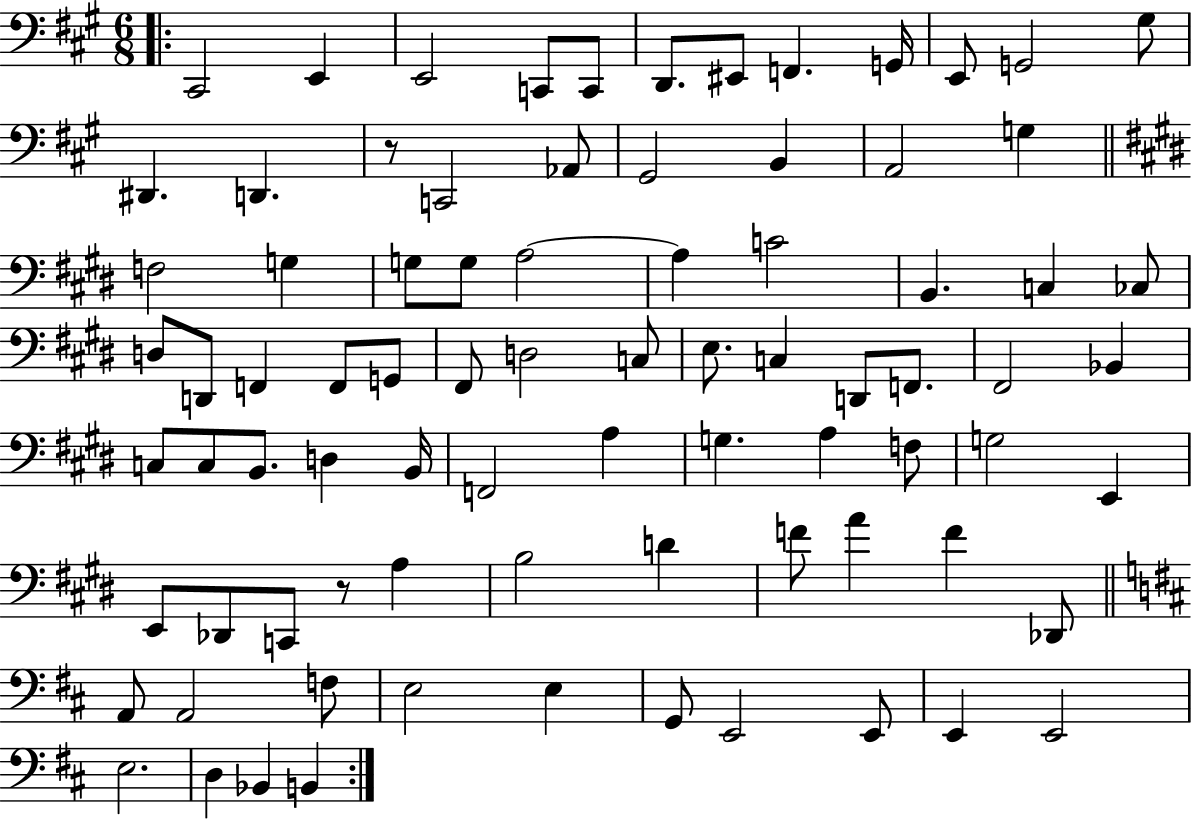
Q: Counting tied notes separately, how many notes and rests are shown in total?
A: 82